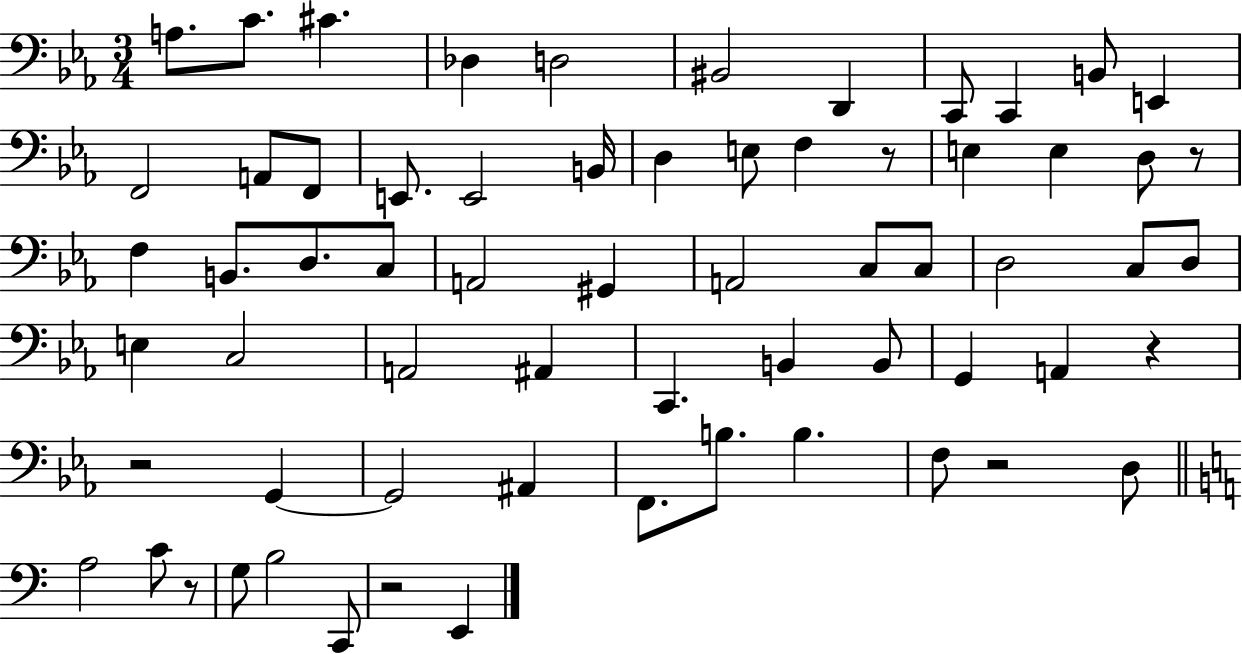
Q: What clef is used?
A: bass